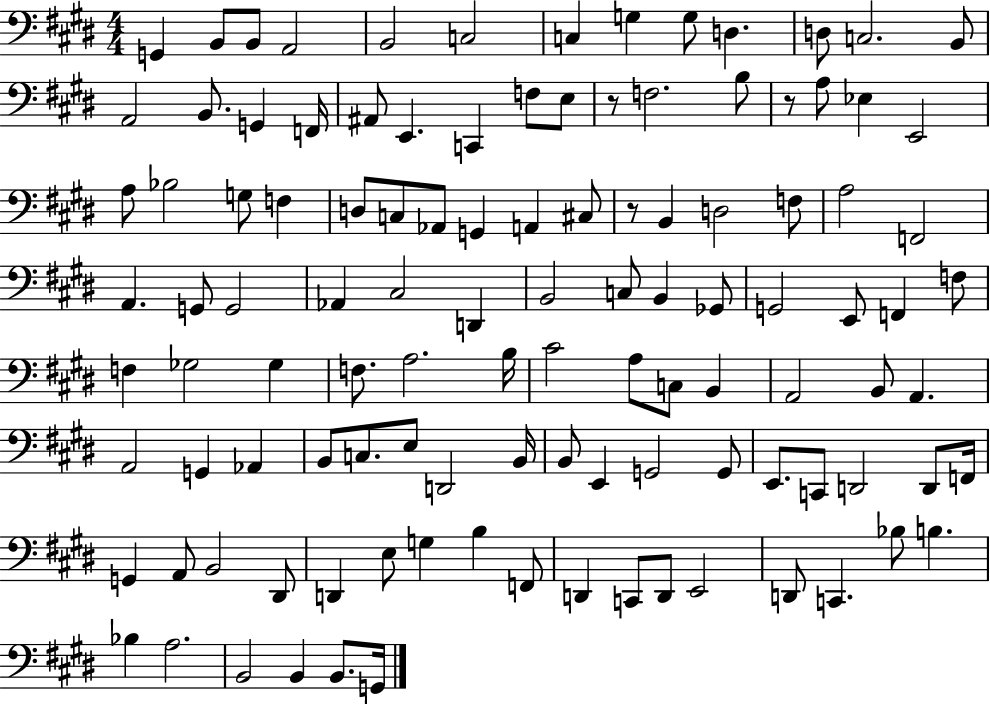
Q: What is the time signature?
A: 4/4